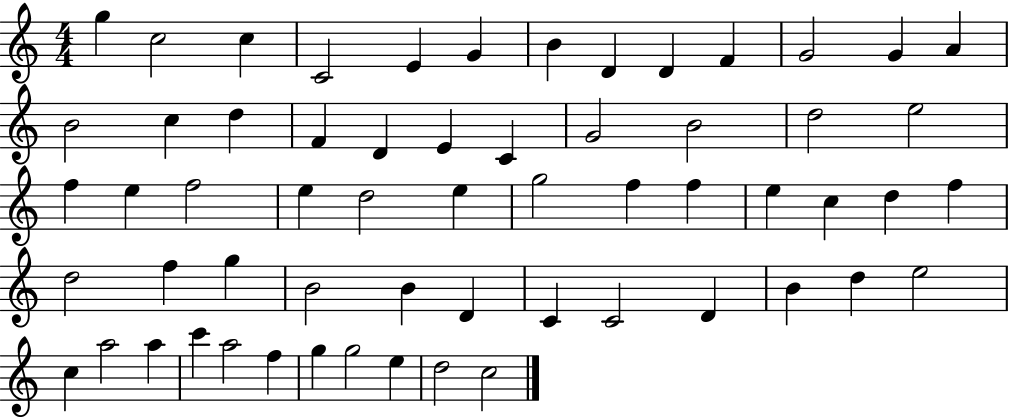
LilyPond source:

{
  \clef treble
  \numericTimeSignature
  \time 4/4
  \key c \major
  g''4 c''2 c''4 | c'2 e'4 g'4 | b'4 d'4 d'4 f'4 | g'2 g'4 a'4 | \break b'2 c''4 d''4 | f'4 d'4 e'4 c'4 | g'2 b'2 | d''2 e''2 | \break f''4 e''4 f''2 | e''4 d''2 e''4 | g''2 f''4 f''4 | e''4 c''4 d''4 f''4 | \break d''2 f''4 g''4 | b'2 b'4 d'4 | c'4 c'2 d'4 | b'4 d''4 e''2 | \break c''4 a''2 a''4 | c'''4 a''2 f''4 | g''4 g''2 e''4 | d''2 c''2 | \break \bar "|."
}